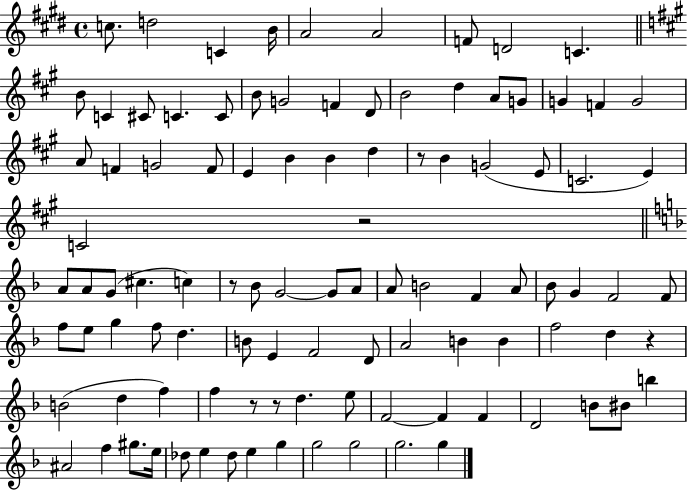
C5/e. D5/h C4/q B4/s A4/h A4/h F4/e D4/h C4/q. B4/e C4/q C#4/e C4/q. C4/e B4/e G4/h F4/q D4/e B4/h D5/q A4/e G4/e G4/q F4/q G4/h A4/e F4/q G4/h F4/e E4/q B4/q B4/q D5/q R/e B4/q G4/h E4/e C4/h. E4/q C4/h R/h A4/e A4/e G4/e C#5/q. C5/q R/e Bb4/e G4/h G4/e A4/e A4/e B4/h F4/q A4/e Bb4/e G4/q F4/h F4/e F5/e E5/e G5/q F5/e D5/q. B4/e E4/q F4/h D4/e A4/h B4/q B4/q F5/h D5/q R/q B4/h D5/q F5/q F5/q R/e R/e D5/q. E5/e F4/h F4/q F4/q D4/h B4/e B#4/e B5/q A#4/h F5/q G#5/e. E5/s Db5/e E5/q Db5/e E5/q G5/q G5/h G5/h G5/h. G5/q